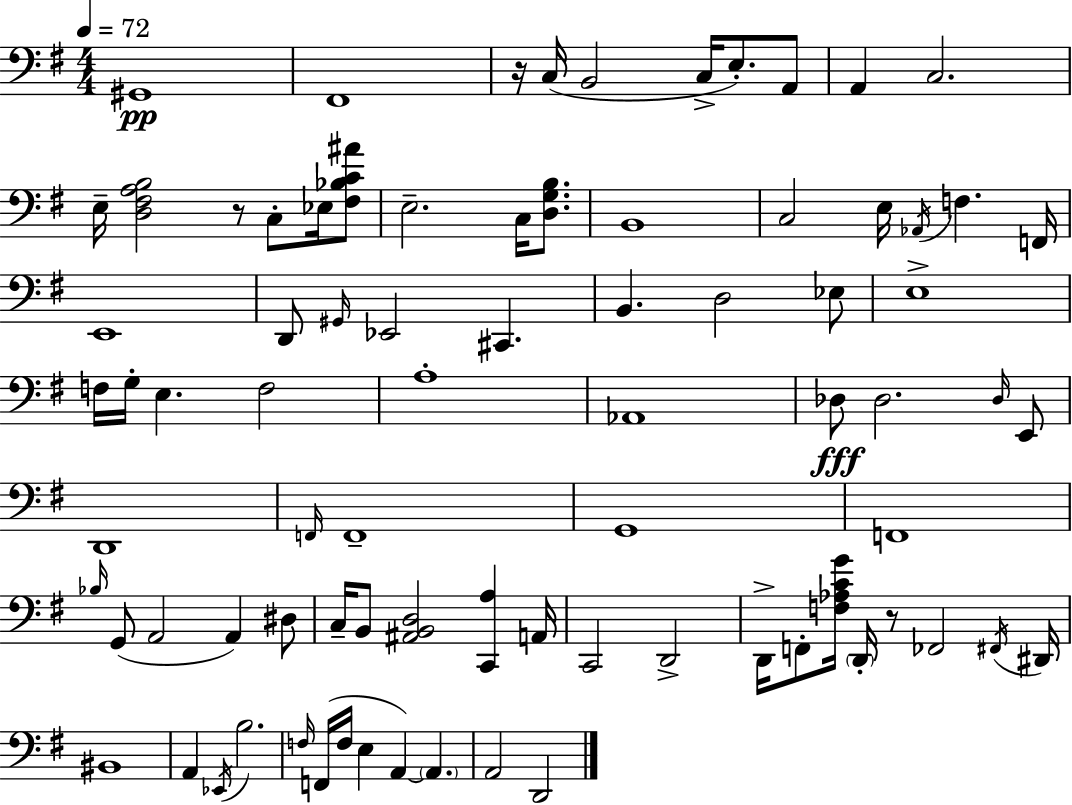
G#2/w F#2/w R/s C3/s B2/h C3/s E3/e. A2/e A2/q C3/h. E3/s [D3,F#3,A3,B3]/h R/e C3/e Eb3/s [F#3,Bb3,C4,A#4]/e E3/h. C3/s [D3,G3,B3]/e. B2/w C3/h E3/s {Ab2/s} F3/q. F2/s E2/w D2/e {G#2/s} Eb2/h C#2/q. B2/q. D3/h Eb3/e E3/w F3/s G3/s E3/q. F3/h A3/w Ab2/w Db3/e Db3/h. {Db3/s} E2/e D2/w {F2/s} F2/w G2/w F2/w {Bb3/s} G2/e A2/h A2/q D#3/e C3/s B2/e [A#2,B2,D3]/h [C2,A3]/q A2/s C2/h D2/h D2/s F2/e [F3,Ab3,C4,G4]/s D2/s R/e Fb2/h {F#2/s} D#2/s B#2/w A2/q {Eb2/s} B3/h. {F3/s} F2/s F3/s E3/q A2/q A2/q. A2/h D2/h